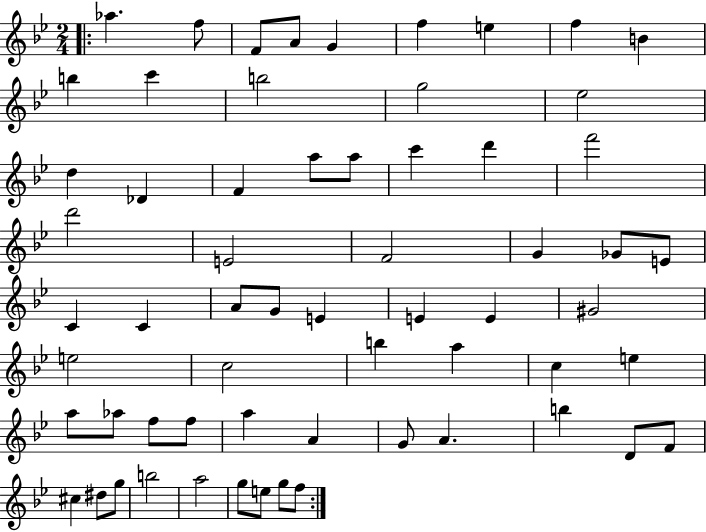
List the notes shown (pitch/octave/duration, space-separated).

Ab5/q. F5/e F4/e A4/e G4/q F5/q E5/q F5/q B4/q B5/q C6/q B5/h G5/h Eb5/h D5/q Db4/q F4/q A5/e A5/e C6/q D6/q F6/h D6/h E4/h F4/h G4/q Gb4/e E4/e C4/q C4/q A4/e G4/e E4/q E4/q E4/q G#4/h E5/h C5/h B5/q A5/q C5/q E5/q A5/e Ab5/e F5/e F5/e A5/q A4/q G4/e A4/q. B5/q D4/e F4/e C#5/q D#5/e G5/e B5/h A5/h G5/e E5/e G5/e F5/e